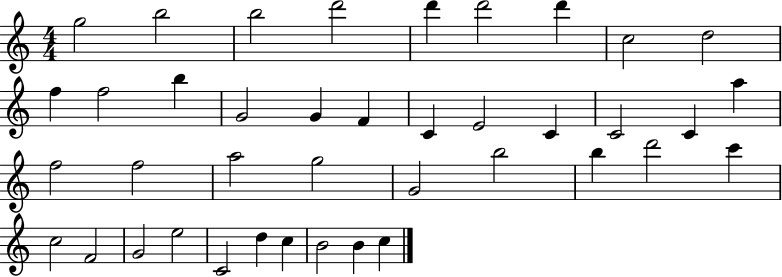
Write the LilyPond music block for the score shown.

{
  \clef treble
  \numericTimeSignature
  \time 4/4
  \key c \major
  g''2 b''2 | b''2 d'''2 | d'''4 d'''2 d'''4 | c''2 d''2 | \break f''4 f''2 b''4 | g'2 g'4 f'4 | c'4 e'2 c'4 | c'2 c'4 a''4 | \break f''2 f''2 | a''2 g''2 | g'2 b''2 | b''4 d'''2 c'''4 | \break c''2 f'2 | g'2 e''2 | c'2 d''4 c''4 | b'2 b'4 c''4 | \break \bar "|."
}